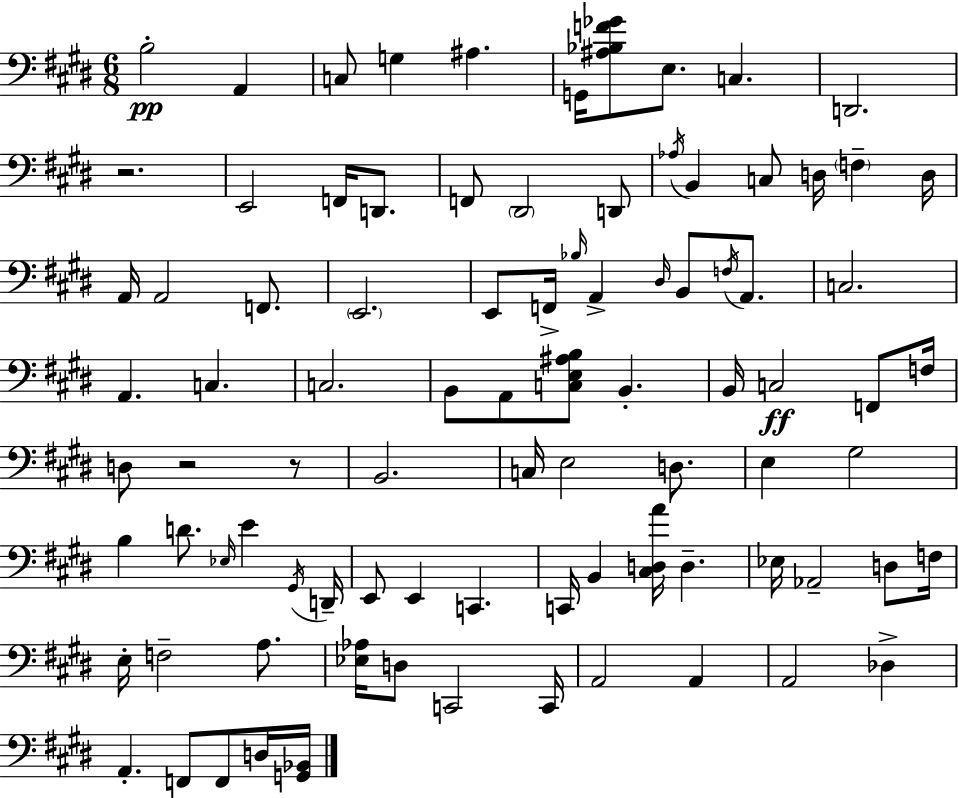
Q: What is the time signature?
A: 6/8